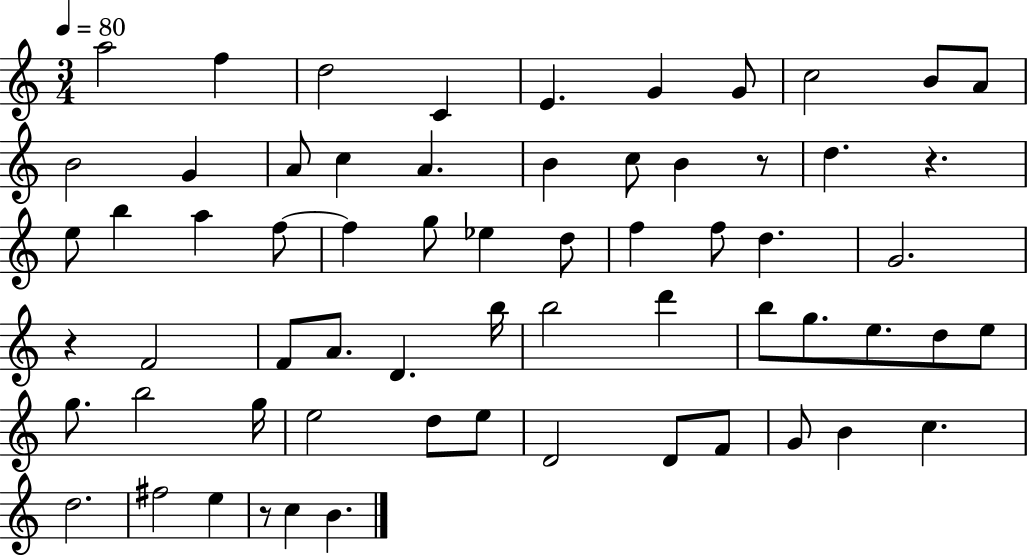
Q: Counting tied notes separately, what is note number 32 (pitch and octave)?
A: F4